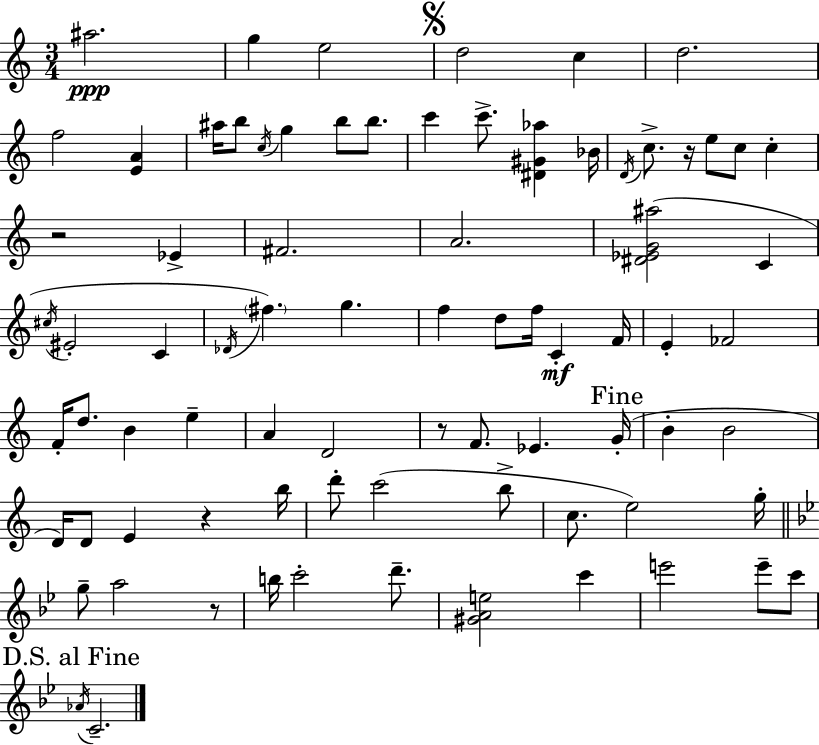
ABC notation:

X:1
T:
M:3/4
L:1/8
K:C
!ppp!^a6 | g2 e4 !segno!| d4 c2 | d6 |
f4 [EA]2 | ^a/2 b {/c/2} g2 b b3/2 | c'2 !accent!c'3/2 [^D^G_a]2 _B/2 | {/D/2} !accent!c3/2 z/2 e c .c2 |
z4 !accent!_E2 | ^F6 | A6 | ([^D_EG^a]4 C2 |
{/^c/2} .^E4 =C2 | {/_D/2} ^f3) g3 | f2 d f/2 !mf!.C2 F/2 | .E2 _F4 |
.F/2 d3/2 B2 !tenuto!e2 | A2 D4 | z F3/2 _E3 (.G/2 "^Fine"| .B2 B4 |
D/2) D E2 z2 b/2 | .d' (c'4 !accent!b | c3/2 e4) .g/2 ||
K:Bb
!tenuto!g a4 z | =b/2 .c'4 !tenuto!d'3/2 | [^GA=e]4 c'2 | =e'4 !tenuto!=e' c' |
{/_A/2} !tenuto!C6 "^D.S. al Fine"|]